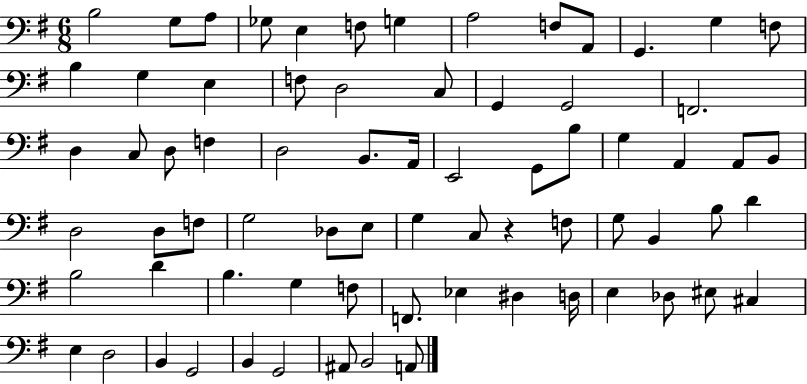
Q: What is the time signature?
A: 6/8